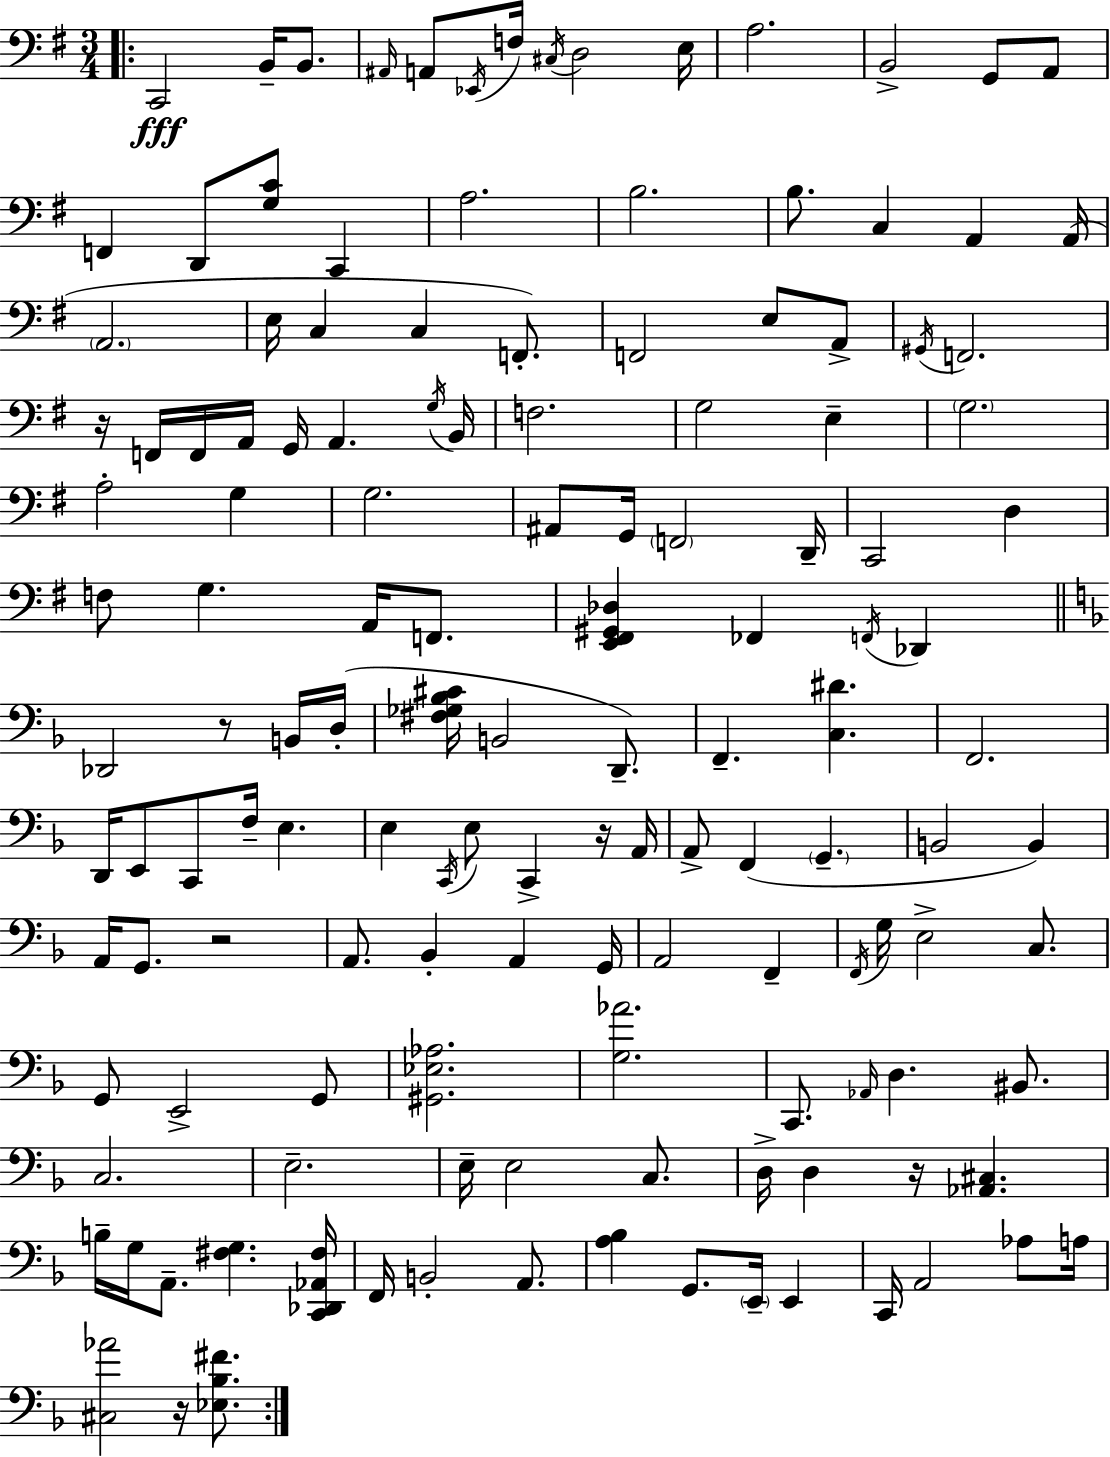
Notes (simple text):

C2/h B2/s B2/e. {A#2/s} A2/e {Eb2/s} F3/s {C#3/s} D3/h E3/s A3/h. B2/h G2/e A2/e F2/q D2/e [G3,C4]/e C2/q A3/h. B3/h. B3/e. C3/q A2/q A2/s A2/h. E3/s C3/q C3/q F2/e. F2/h E3/e A2/e {G#2/s} F2/h. R/s F2/s F2/s A2/s G2/s A2/q. {G3/s} B2/s F3/h. G3/h E3/q G3/h. A3/h G3/q G3/h. A#2/e G2/s F2/h D2/s C2/h D3/q F3/e G3/q. A2/s F2/e. [E2,F#2,G#2,Db3]/q Fb2/q {F2/s} Db2/q Db2/h R/e B2/s D3/s [F#3,Gb3,Bb3,C#4]/s B2/h D2/e. F2/q. [C3,D#4]/q. F2/h. D2/s E2/e C2/e F3/s E3/q. E3/q {C2/s} E3/e C2/q R/s A2/s A2/e F2/q G2/q. B2/h B2/q A2/s G2/e. R/h A2/e. Bb2/q A2/q G2/s A2/h F2/q {F2/s} G3/s E3/h C3/e. G2/e E2/h G2/e [G#2,Eb3,Ab3]/h. [G3,Ab4]/h. C2/e. {Ab2/s} D3/q. B#2/e. C3/h. E3/h. E3/s E3/h C3/e. D3/s D3/q R/s [Ab2,C#3]/q. B3/s G3/s A2/e. [F#3,G3]/q. [C2,Db2,Ab2,F#3]/s F2/s B2/h A2/e. [A3,Bb3]/q G2/e. E2/s E2/q C2/s A2/h Ab3/e A3/s [C#3,Ab4]/h R/s [Eb3,Bb3,F#4]/e.